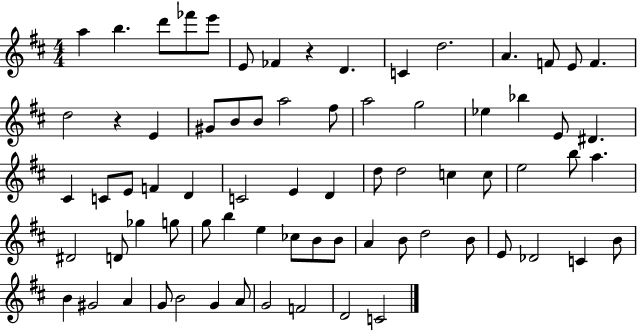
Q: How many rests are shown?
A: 2